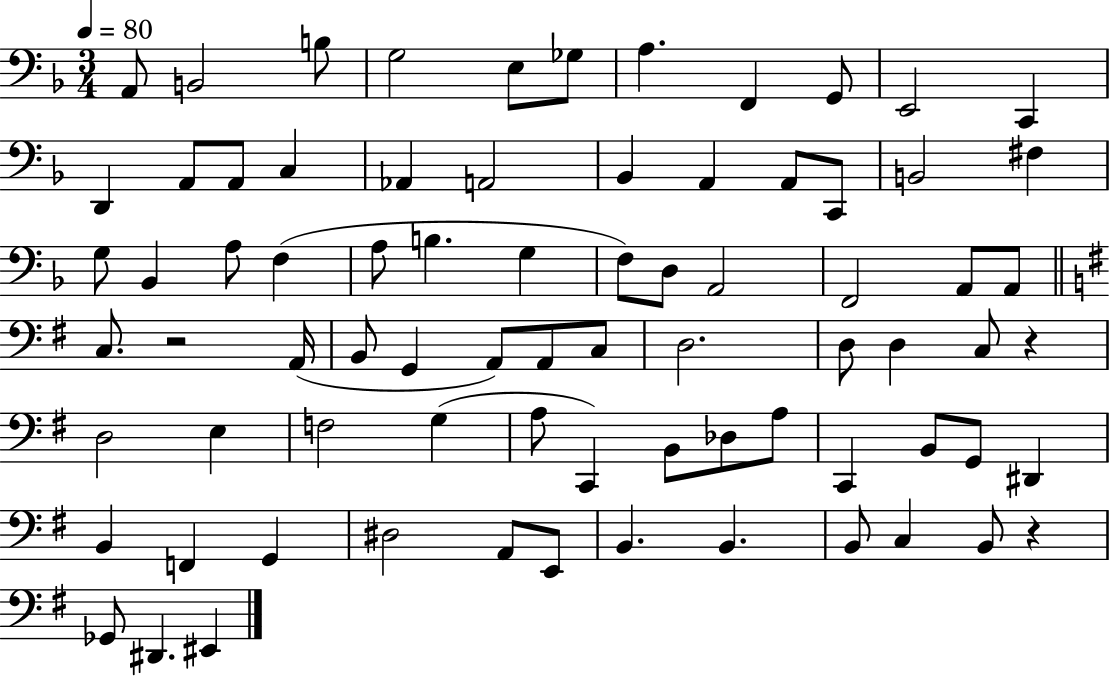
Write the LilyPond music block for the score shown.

{
  \clef bass
  \numericTimeSignature
  \time 3/4
  \key f \major
  \tempo 4 = 80
  a,8 b,2 b8 | g2 e8 ges8 | a4. f,4 g,8 | e,2 c,4 | \break d,4 a,8 a,8 c4 | aes,4 a,2 | bes,4 a,4 a,8 c,8 | b,2 fis4 | \break g8 bes,4 a8 f4( | a8 b4. g4 | f8) d8 a,2 | f,2 a,8 a,8 | \break \bar "||" \break \key g \major c8. r2 a,16( | b,8 g,4 a,8) a,8 c8 | d2. | d8 d4 c8 r4 | \break d2 e4 | f2 g4( | a8 c,4) b,8 des8 a8 | c,4 b,8 g,8 dis,4 | \break b,4 f,4 g,4 | dis2 a,8 e,8 | b,4. b,4. | b,8 c4 b,8 r4 | \break ges,8 dis,4. eis,4 | \bar "|."
}